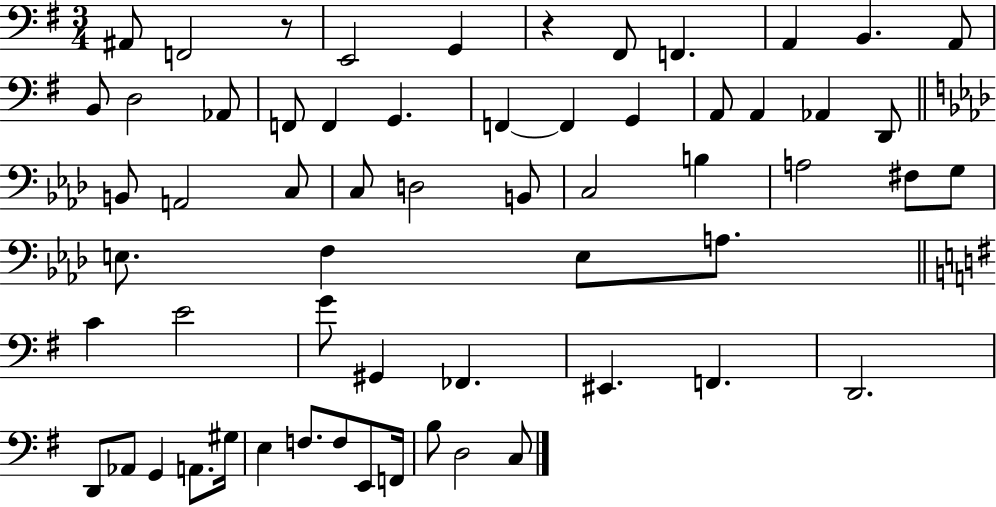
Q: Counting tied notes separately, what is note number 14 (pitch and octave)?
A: F2